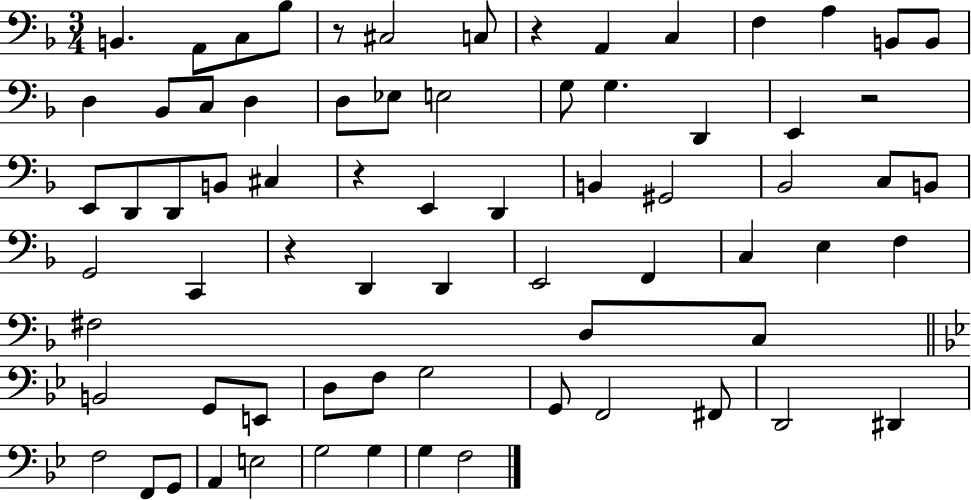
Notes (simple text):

B2/q. A2/e C3/e Bb3/e R/e C#3/h C3/e R/q A2/q C3/q F3/q A3/q B2/e B2/e D3/q Bb2/e C3/e D3/q D3/e Eb3/e E3/h G3/e G3/q. D2/q E2/q R/h E2/e D2/e D2/e B2/e C#3/q R/q E2/q D2/q B2/q G#2/h Bb2/h C3/e B2/e G2/h C2/q R/q D2/q D2/q E2/h F2/q C3/q E3/q F3/q F#3/h D3/e C3/e B2/h G2/e E2/e D3/e F3/e G3/h G2/e F2/h F#2/e D2/h D#2/q F3/h F2/e G2/e A2/q E3/h G3/h G3/q G3/q F3/h